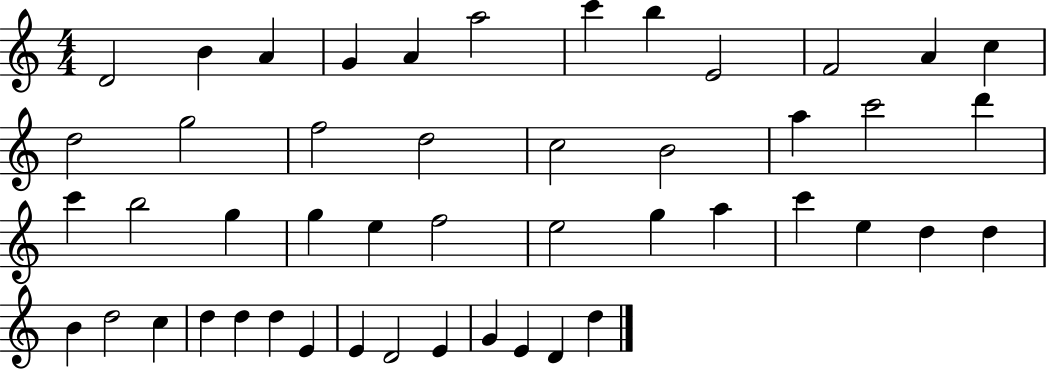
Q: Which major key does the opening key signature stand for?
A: C major